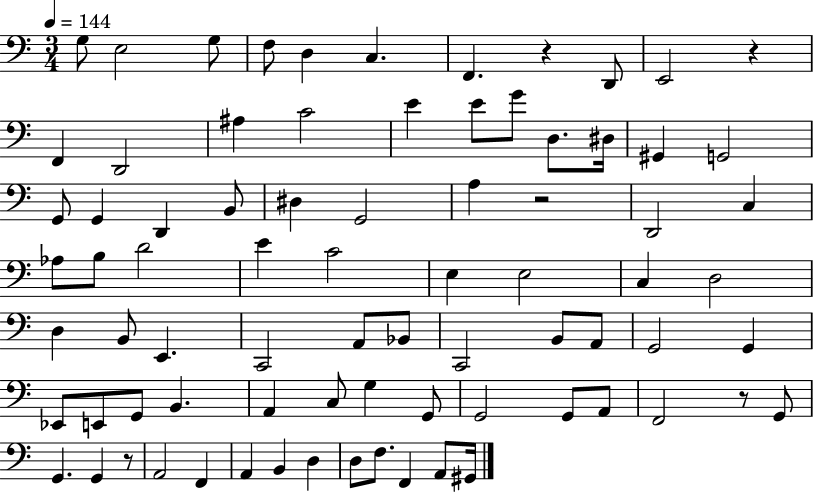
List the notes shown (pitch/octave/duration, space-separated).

G3/e E3/h G3/e F3/e D3/q C3/q. F2/q. R/q D2/e E2/h R/q F2/q D2/h A#3/q C4/h E4/q E4/e G4/e D3/e. D#3/s G#2/q G2/h G2/e G2/q D2/q B2/e D#3/q G2/h A3/q R/h D2/h C3/q Ab3/e B3/e D4/h E4/q C4/h E3/q E3/h C3/q D3/h D3/q B2/e E2/q. C2/h A2/e Bb2/e C2/h B2/e A2/e G2/h G2/q Eb2/e E2/e G2/e B2/q. A2/q C3/e G3/q G2/e G2/h G2/e A2/e F2/h R/e G2/e G2/q. G2/q R/e A2/h F2/q A2/q B2/q D3/q D3/e F3/e. F2/q A2/e G#2/s